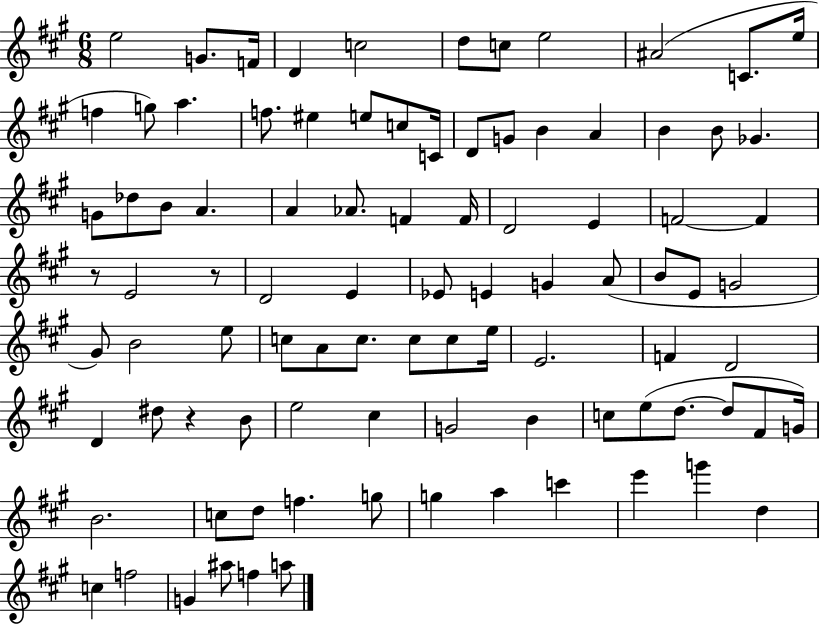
X:1
T:
M:6/8
L:1/8
K:A
e4 =G3/2 =F/2 | D2 =c4 | d =c e4 | (^A4 =C3/2 e/2 |
=f2 =g) a3 | =f3/2 ^e2 =e =c =C/2 | D =G B2 A2 | B2 B _G3 |
=G _d B A3 | A2 _A3/2 =F2 =F/2 | D4 E2 | =F4- =F2 |
z E4 z | D4 E2 | _E =E2 =G2 (A | B E =G4 |
G) B4 e | =c A =c3/2 =c =c e/2 | E6 | =F2 D4 |
D2 ^d z2 B | e4 c2 | =G4 B2 | =c (e d3/2- d F =G/2) |
B6 | =c d =f3 =g | =g2 a2 =c'2 | e'2 =g'2 d2 |
=c2 =f4 | =G2 ^a =f2 =a |]